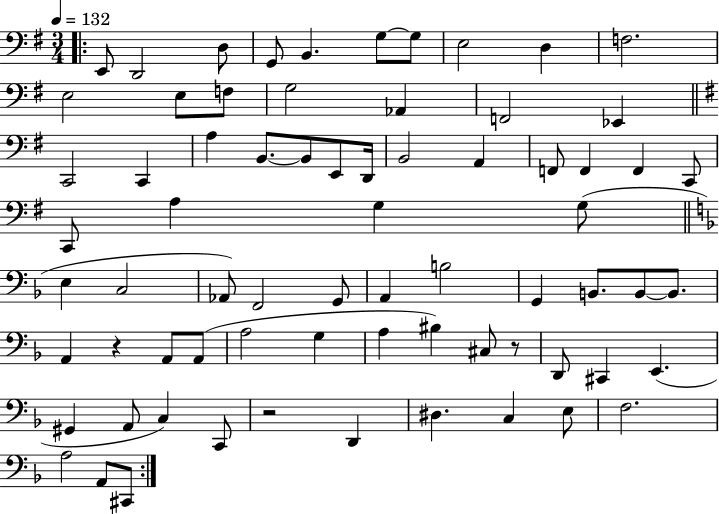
X:1
T:
M:3/4
L:1/8
Q:1/4=132
K:G clef=bass
|: E,, D,,4 D, | G,, B,,3 G,- G, | E,4 D,2 | =F,6 |
E,4 E, =F, | G,4 _A,,2 | =F,,4 _E,,2 ||
K:Em clef=bass
C,,4 C,,2 | A,2 B,,3/2- B,, E,, D,,/2 | B,,4 A,,2 | =F,, =F,,2 =F,,2 C,, |
C,, A,2 G,2 (G, ||
K:F clef=bass
E,2 C,4 | _A,,) F,,4 G,, | A,,2 =B,4 | G,,2 =B,,3/2 =B,,- =B,,3/2 |
A,,2 z2 A,, (A,, | A,4 G,2 | A,2 ^B,2) ^C, z | D,, ^C,,2 (E,,3 |
^G,,2 A,, C,2) C,, | z4 D,,2 | ^D,3 C,2 E, | F,6 |
A,4 A,, ^C,, :|